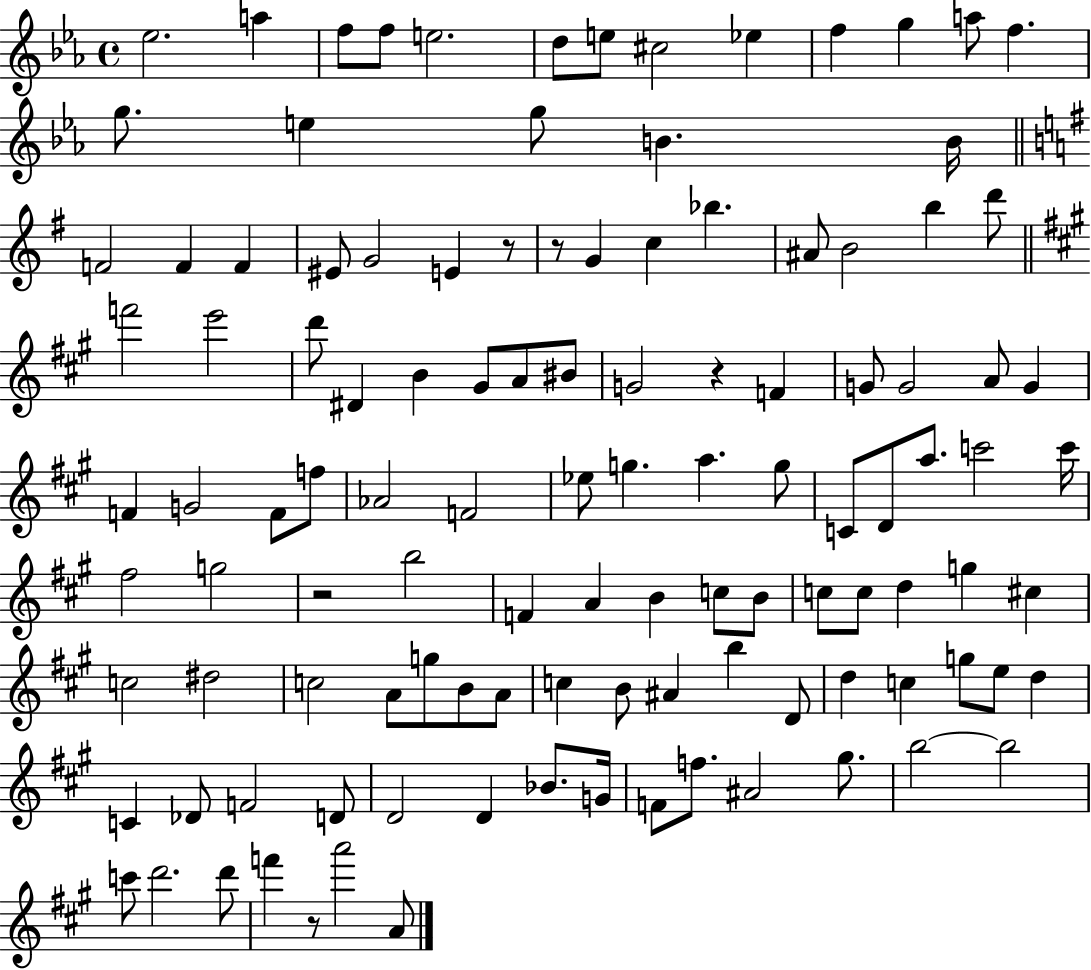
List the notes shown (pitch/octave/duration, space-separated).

Eb5/h. A5/q F5/e F5/e E5/h. D5/e E5/e C#5/h Eb5/q F5/q G5/q A5/e F5/q. G5/e. E5/q G5/e B4/q. B4/s F4/h F4/q F4/q E#4/e G4/h E4/q R/e R/e G4/q C5/q Bb5/q. A#4/e B4/h B5/q D6/e F6/h E6/h D6/e D#4/q B4/q G#4/e A4/e B#4/e G4/h R/q F4/q G4/e G4/h A4/e G4/q F4/q G4/h F4/e F5/e Ab4/h F4/h Eb5/e G5/q. A5/q. G5/e C4/e D4/e A5/e. C6/h C6/s F#5/h G5/h R/h B5/h F4/q A4/q B4/q C5/e B4/e C5/e C5/e D5/q G5/q C#5/q C5/h D#5/h C5/h A4/e G5/e B4/e A4/e C5/q B4/e A#4/q B5/q D4/e D5/q C5/q G5/e E5/e D5/q C4/q Db4/e F4/h D4/e D4/h D4/q Bb4/e. G4/s F4/e F5/e. A#4/h G#5/e. B5/h B5/h C6/e D6/h. D6/e F6/q R/e A6/h A4/e